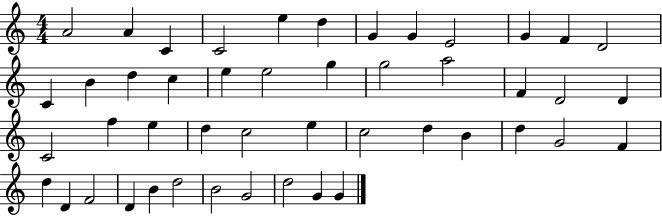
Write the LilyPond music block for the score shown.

{
  \clef treble
  \numericTimeSignature
  \time 4/4
  \key c \major
  a'2 a'4 c'4 | c'2 e''4 d''4 | g'4 g'4 e'2 | g'4 f'4 d'2 | \break c'4 b'4 d''4 c''4 | e''4 e''2 g''4 | g''2 a''2 | f'4 d'2 d'4 | \break c'2 f''4 e''4 | d''4 c''2 e''4 | c''2 d''4 b'4 | d''4 g'2 f'4 | \break d''4 d'4 f'2 | d'4 b'4 d''2 | b'2 g'2 | d''2 g'4 g'4 | \break \bar "|."
}